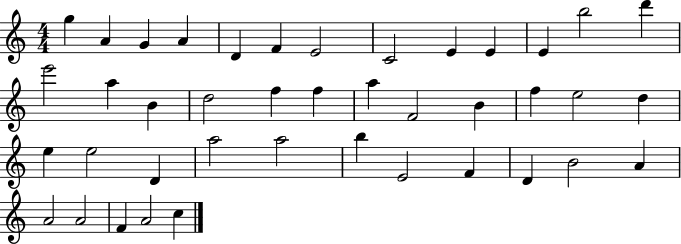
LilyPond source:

{
  \clef treble
  \numericTimeSignature
  \time 4/4
  \key c \major
  g''4 a'4 g'4 a'4 | d'4 f'4 e'2 | c'2 e'4 e'4 | e'4 b''2 d'''4 | \break e'''2 a''4 b'4 | d''2 f''4 f''4 | a''4 f'2 b'4 | f''4 e''2 d''4 | \break e''4 e''2 d'4 | a''2 a''2 | b''4 e'2 f'4 | d'4 b'2 a'4 | \break a'2 a'2 | f'4 a'2 c''4 | \bar "|."
}